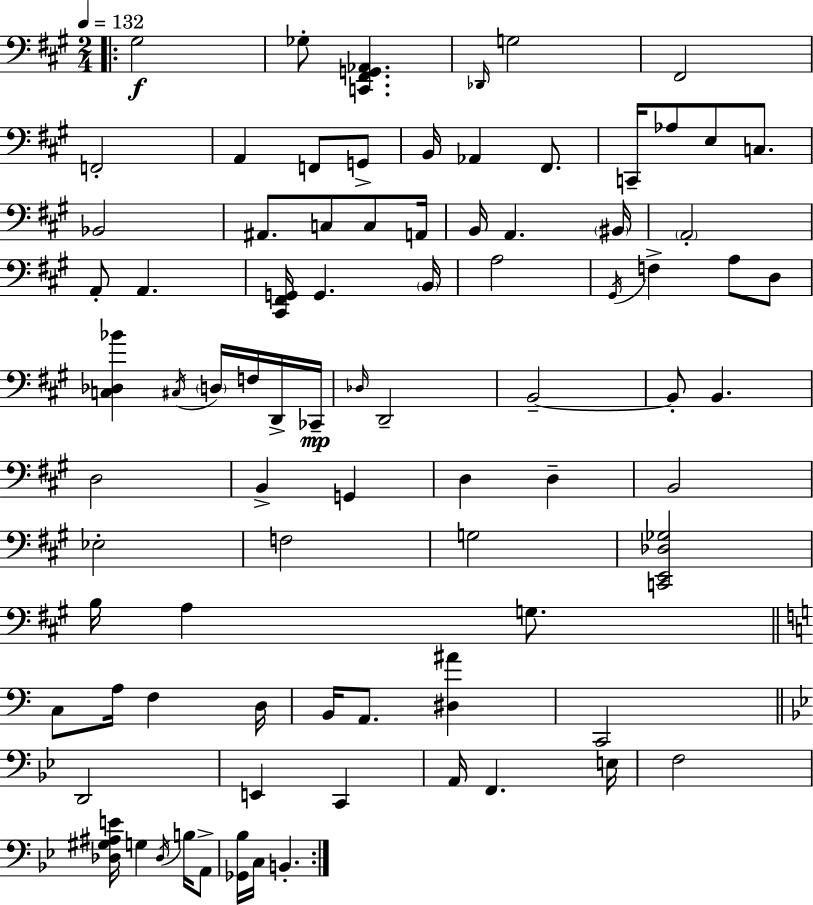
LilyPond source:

{
  \clef bass
  \numericTimeSignature
  \time 2/4
  \key a \major
  \tempo 4 = 132
  \repeat volta 2 { \bar ".|:" gis2\f | ges8-. <c, fis, g, aes,>4. | \grace { des,16 } g2 | fis,2 | \break f,2-. | a,4 f,8 g,8-> | b,16 aes,4 fis,8. | c,16-- aes8 e8 c8. | \break bes,2 | ais,8. c8 c8 a,16 | b,16 a,4. \parenthesize bis,16 | \parenthesize a,2-. | \break a,8-. a,4. | <cis, fis, g,>16 g,4. \parenthesize b,16 | a2 | \acciaccatura { gis,16 } f4-> a8 d8 | \break <c des bes'>4 \acciaccatura { cis16 } \parenthesize d16 f16 d,16-> ces,16--\mp | \grace { des16 } d,2-- | b,2--~ | b,8-. b,4. | \break d2 | b,4-> g,4 | d4 d4-- | b,2 | \break ees2-. | f2 | g2 | <c, e, des ges>2 | \break b16 a4 g8. | \bar "||" \break \key c \major c8 a16 f4 d16 | b,16 a,8. <dis ais'>4 | c,2 | \bar "||" \break \key g \minor d,2 | e,4 c,4 | a,16 f,4. e16 | f2 | \break <des gis ais e'>16 g4 \acciaccatura { des16 } b16 a,8-> | <ges, bes>16 c16 b,4.-. | }
}